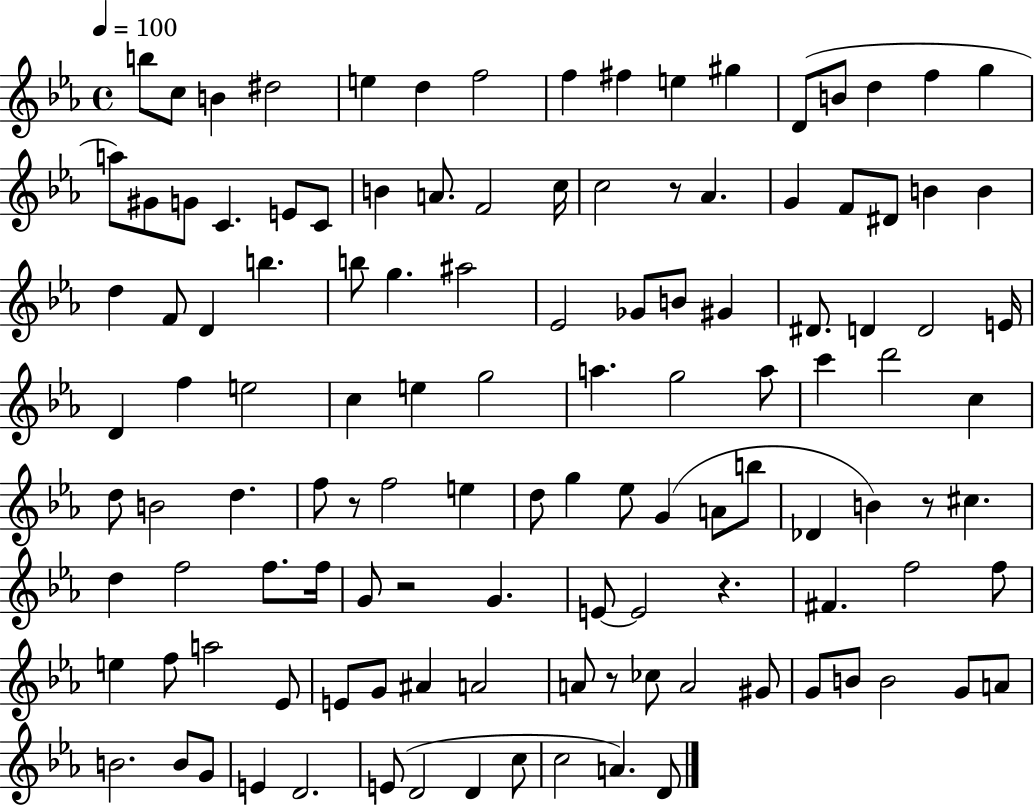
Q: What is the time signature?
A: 4/4